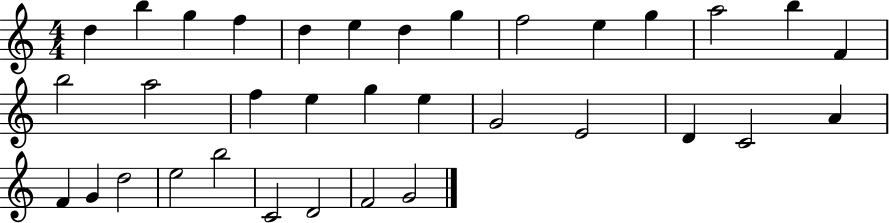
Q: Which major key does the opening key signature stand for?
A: C major